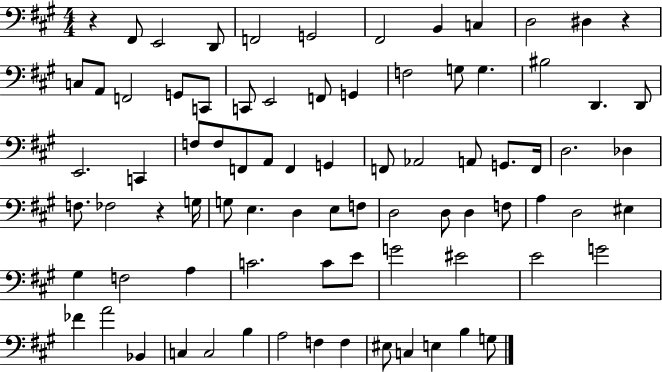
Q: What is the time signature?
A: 4/4